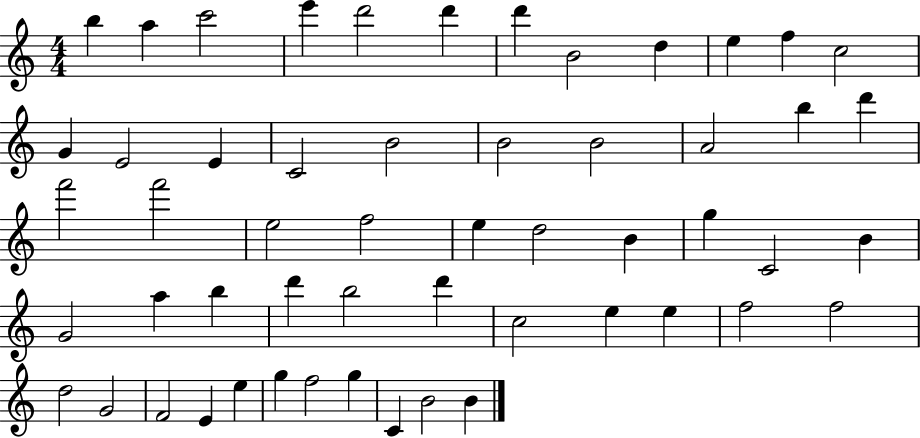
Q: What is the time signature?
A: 4/4